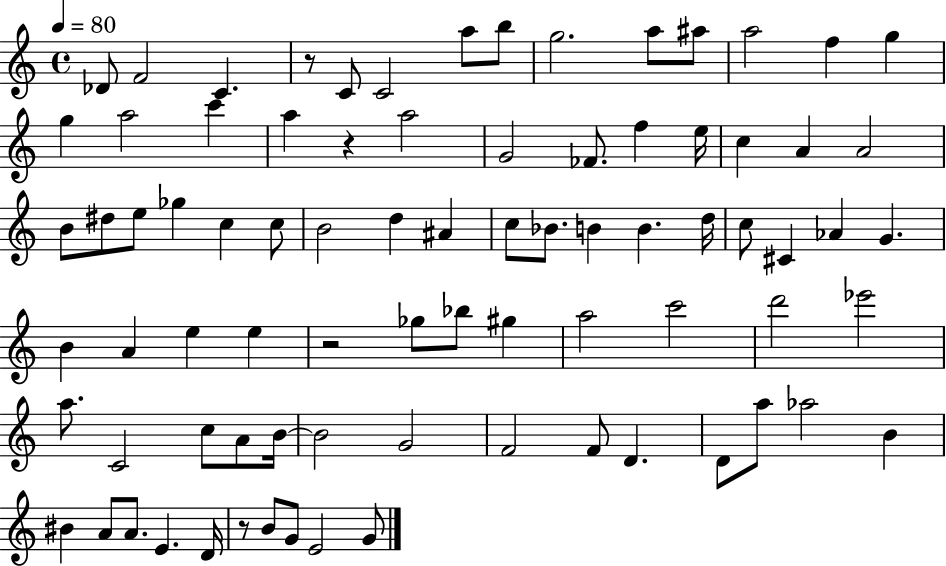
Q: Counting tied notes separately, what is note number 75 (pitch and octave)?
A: G4